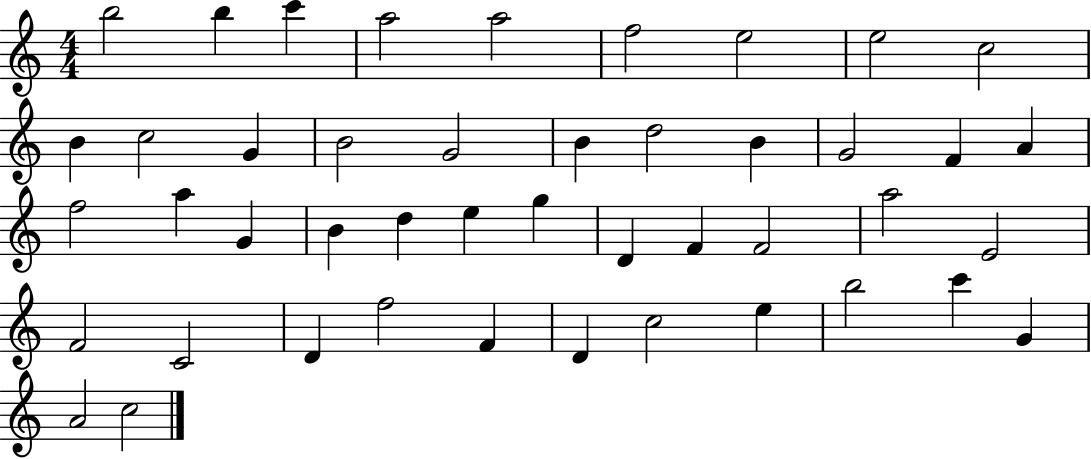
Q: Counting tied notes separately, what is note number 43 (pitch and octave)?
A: G4